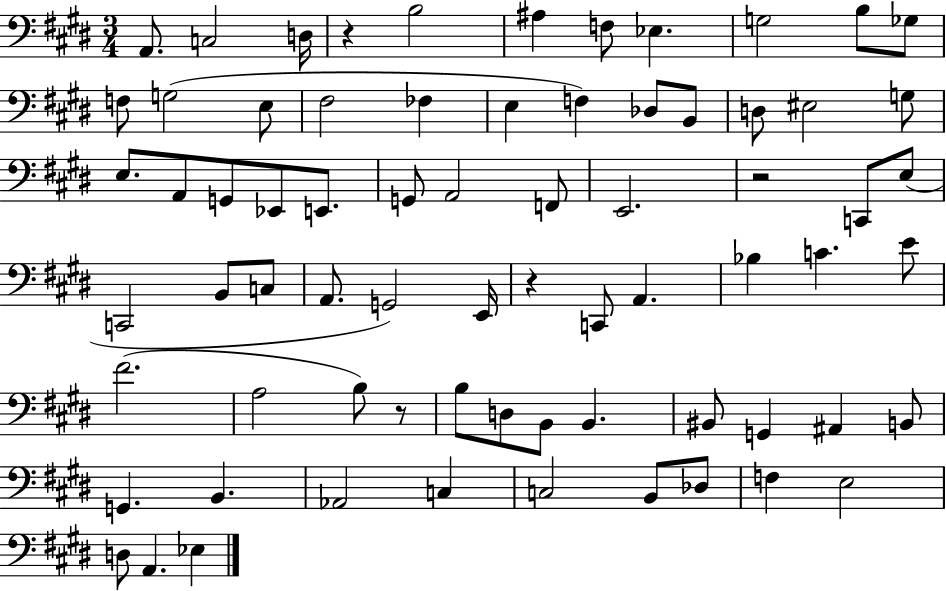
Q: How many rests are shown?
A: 4